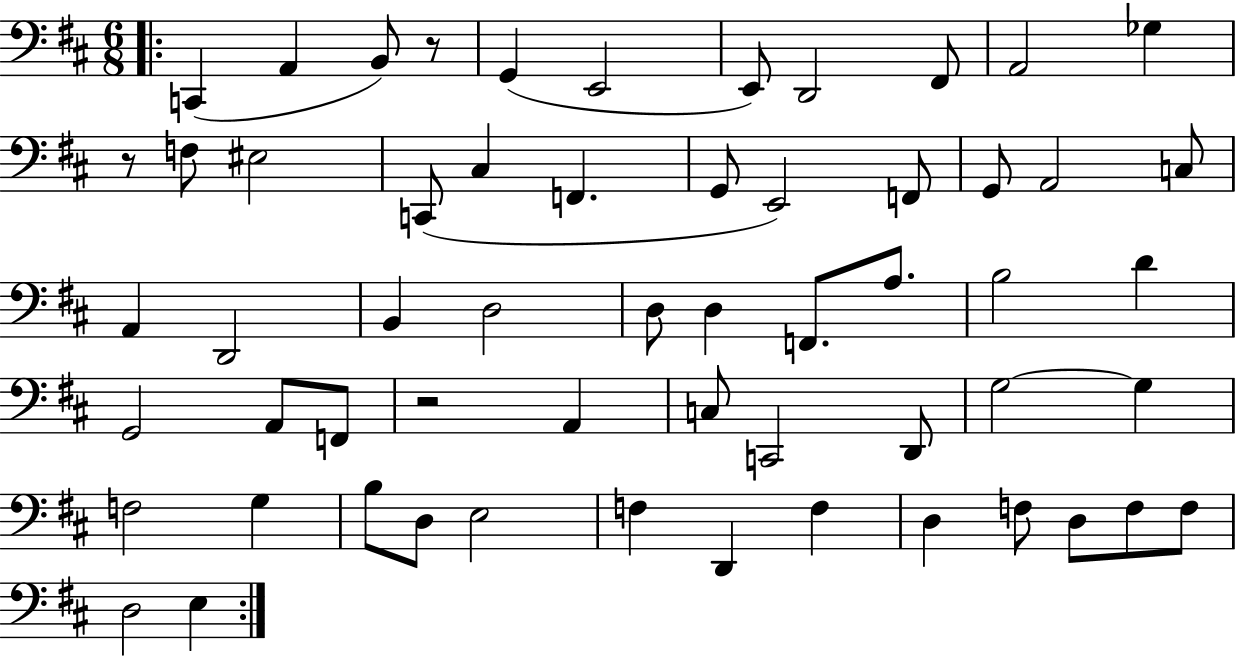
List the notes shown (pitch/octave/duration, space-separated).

C2/q A2/q B2/e R/e G2/q E2/h E2/e D2/h F#2/e A2/h Gb3/q R/e F3/e E#3/h C2/e C#3/q F2/q. G2/e E2/h F2/e G2/e A2/h C3/e A2/q D2/h B2/q D3/h D3/e D3/q F2/e. A3/e. B3/h D4/q G2/h A2/e F2/e R/h A2/q C3/e C2/h D2/e G3/h G3/q F3/h G3/q B3/e D3/e E3/h F3/q D2/q F3/q D3/q F3/e D3/e F3/e F3/e D3/h E3/q